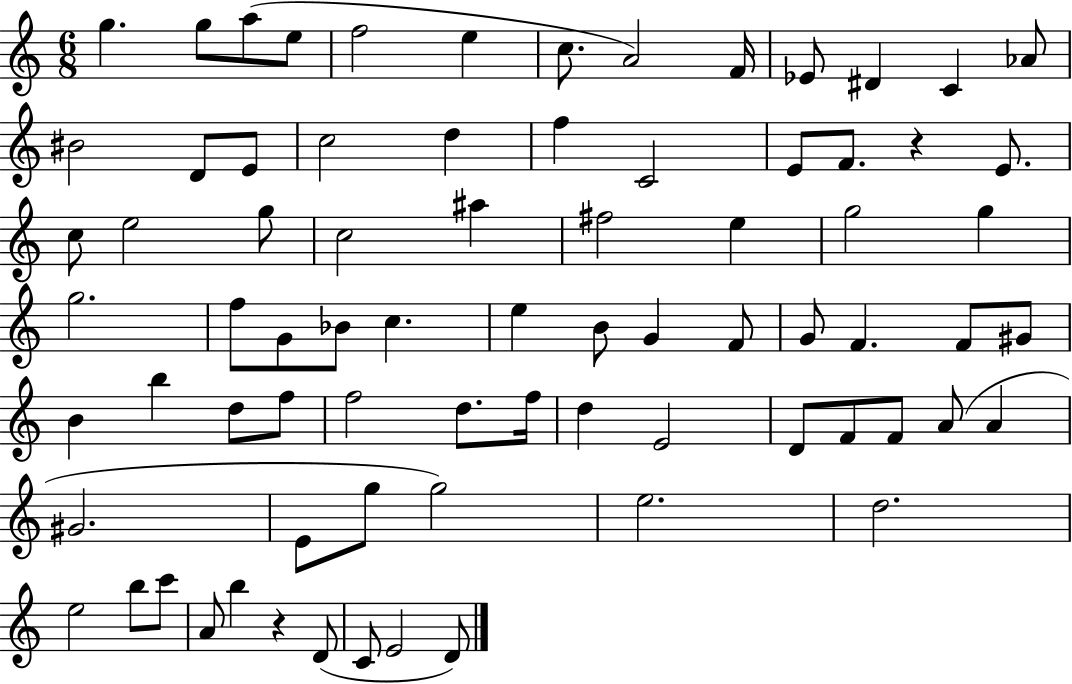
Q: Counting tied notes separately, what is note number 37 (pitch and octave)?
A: C5